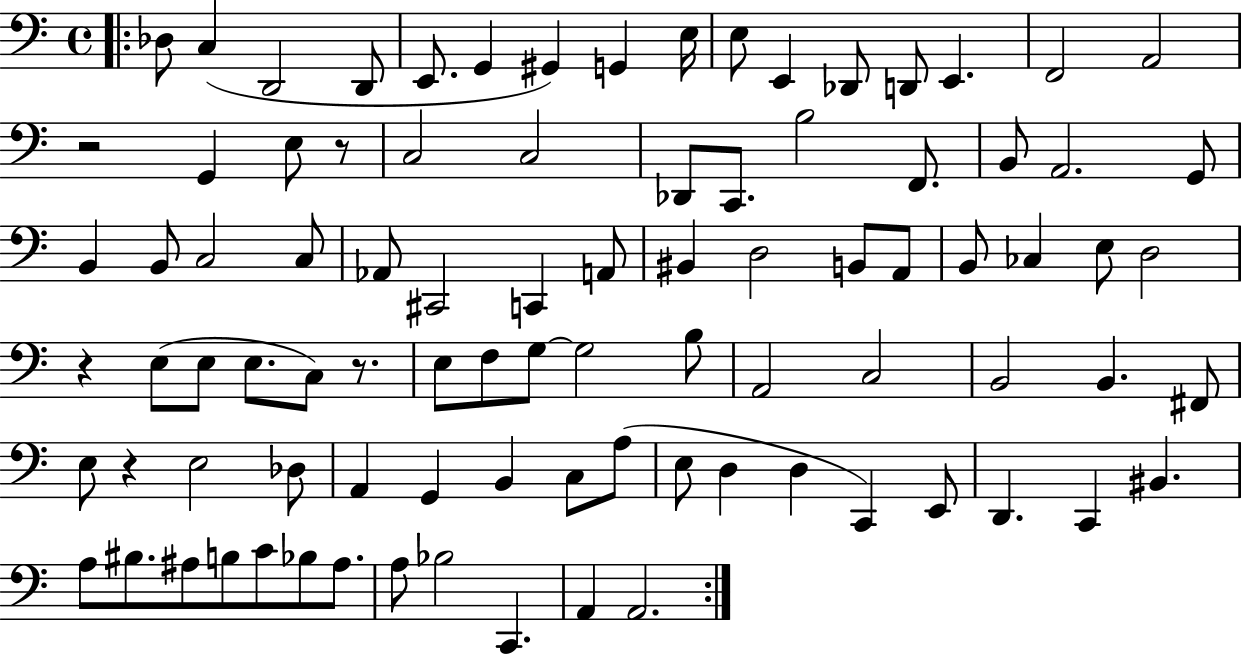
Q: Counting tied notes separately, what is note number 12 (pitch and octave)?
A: Db2